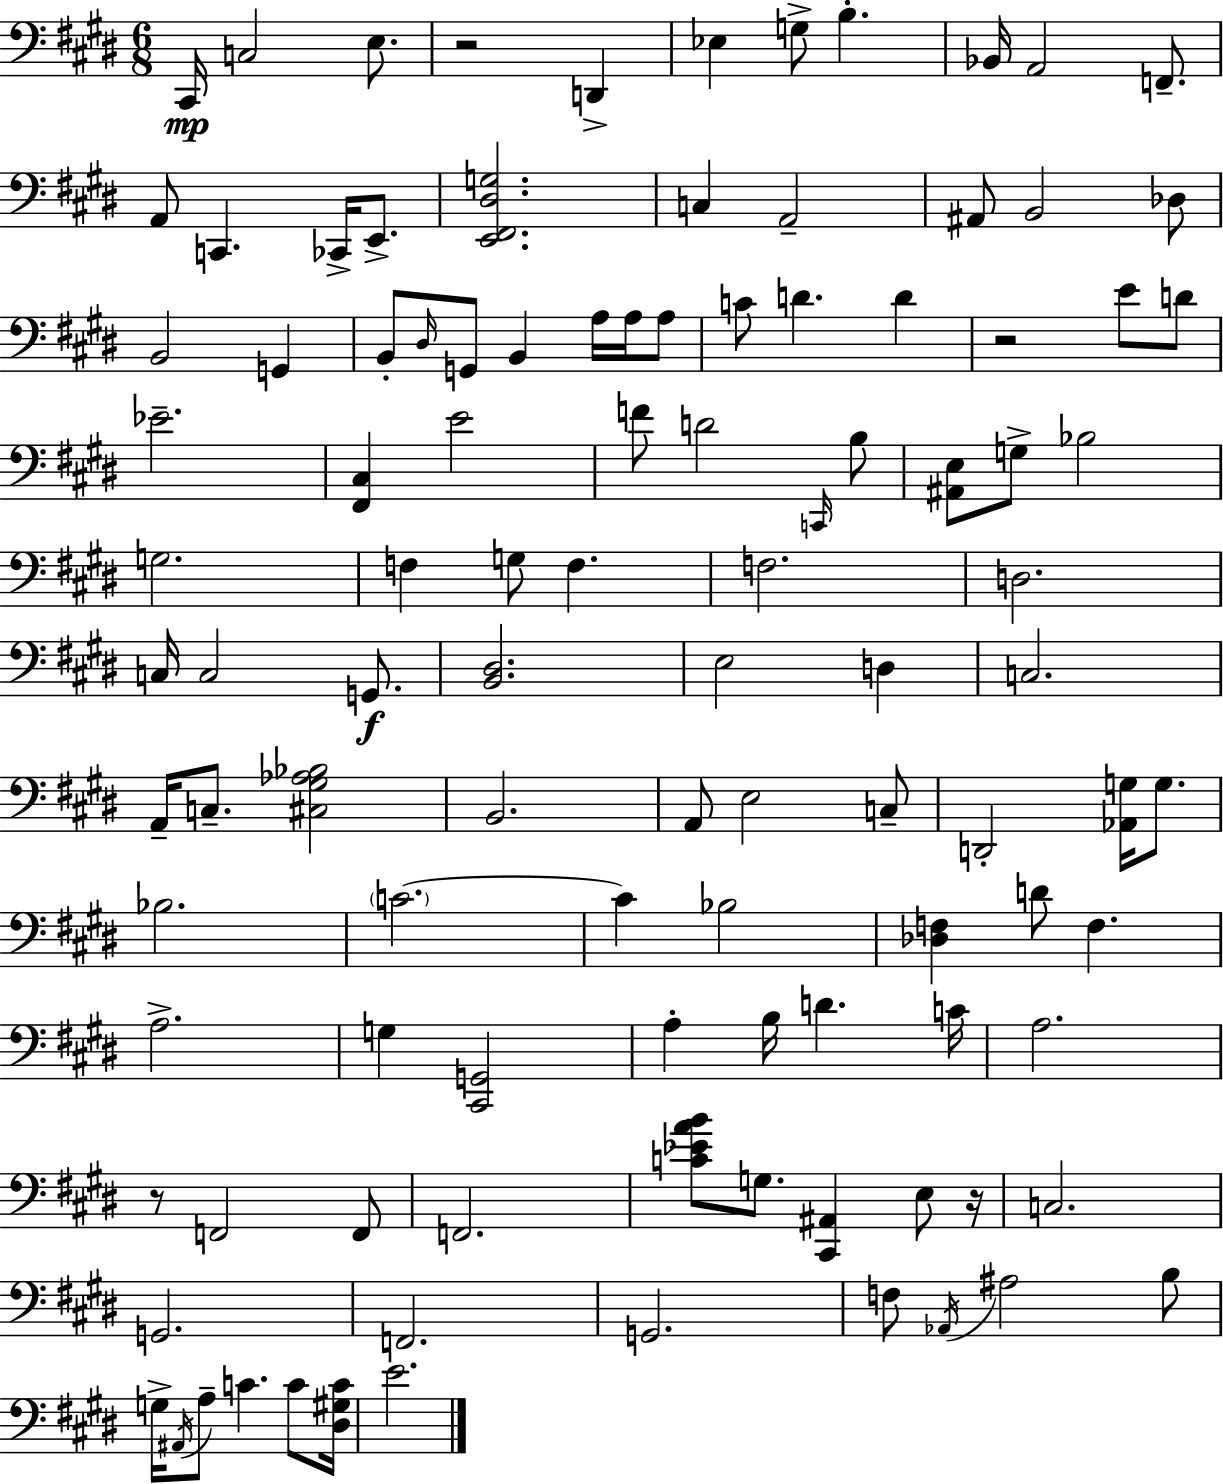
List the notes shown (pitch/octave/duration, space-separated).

C#2/s C3/h E3/e. R/h D2/q Eb3/q G3/e B3/q. Bb2/s A2/h F2/e. A2/e C2/q. Cb2/s E2/e. [E2,F#2,D#3,G3]/h. C3/q A2/h A#2/e B2/h Db3/e B2/h G2/q B2/e {D#3/s} G2/e B2/q A3/s A3/s A3/e C4/e D4/q. D4/q R/h E4/e D4/e Eb4/h. [F#2,C#3]/q E4/h F4/e D4/h {C2/s} B3/e [A#2,E3]/e G3/e Bb3/h G3/h. F3/q G3/e F3/q. F3/h. D3/h. C3/s C3/h G2/e. [B2,D#3]/h. E3/h D3/q C3/h. A2/s C3/e. [C#3,G#3,Ab3,Bb3]/h B2/h. A2/e E3/h C3/e D2/h [Ab2,G3]/s G3/e. Bb3/h. C4/h. C4/q Bb3/h [Db3,F3]/q D4/e F3/q. A3/h. G3/q [C#2,G2]/h A3/q B3/s D4/q. C4/s A3/h. R/e F2/h F2/e F2/h. [C4,Eb4,A4,B4]/e G3/e. [C#2,A#2]/q E3/e R/s C3/h. G2/h. F2/h. G2/h. F3/e {Ab2/s} A#3/h B3/e G3/s {A#2/s} A3/e C4/q. C4/e [D#3,G#3,C4]/s E4/h.